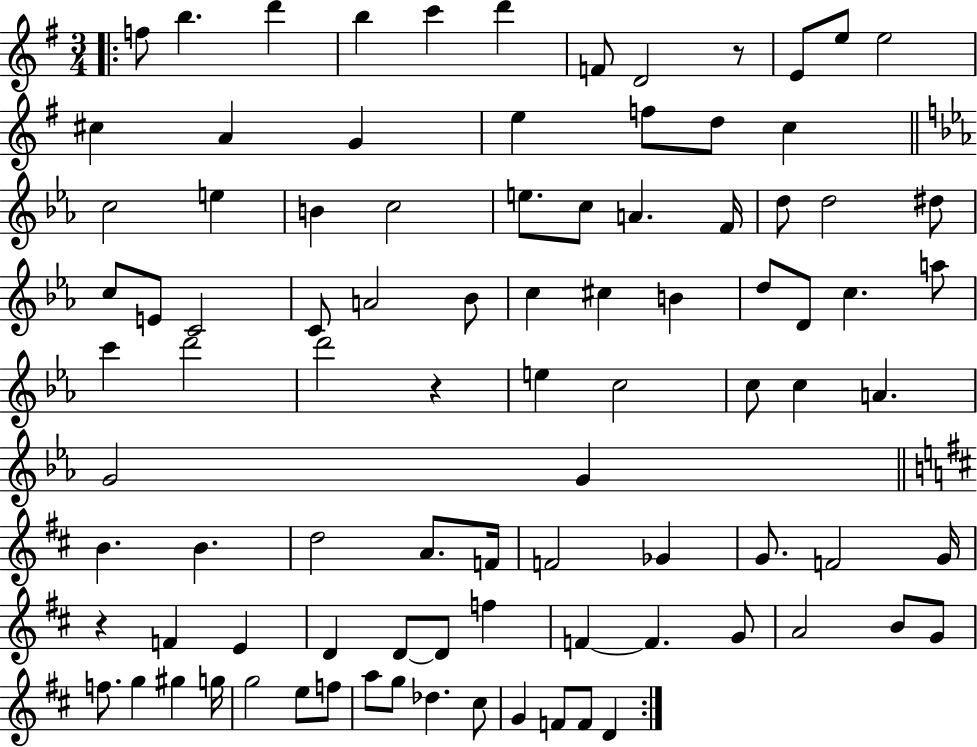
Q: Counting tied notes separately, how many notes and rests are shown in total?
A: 92